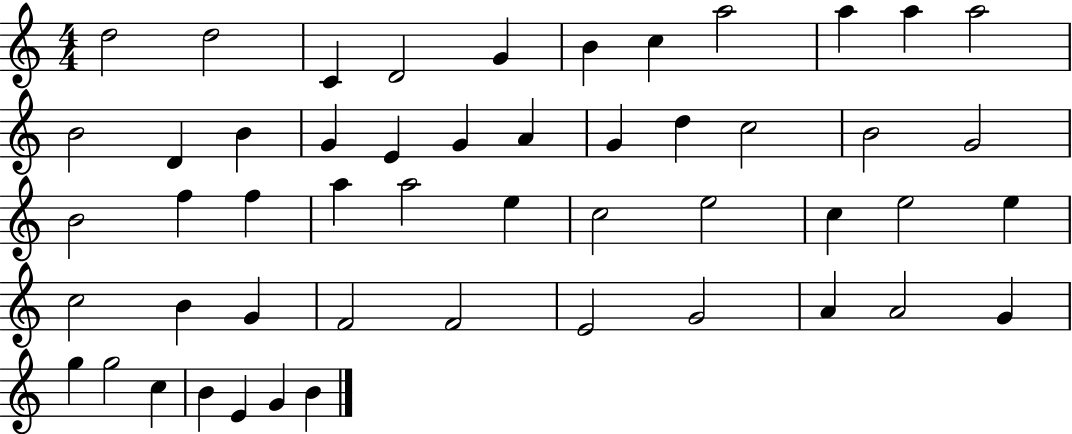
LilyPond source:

{
  \clef treble
  \numericTimeSignature
  \time 4/4
  \key c \major
  d''2 d''2 | c'4 d'2 g'4 | b'4 c''4 a''2 | a''4 a''4 a''2 | \break b'2 d'4 b'4 | g'4 e'4 g'4 a'4 | g'4 d''4 c''2 | b'2 g'2 | \break b'2 f''4 f''4 | a''4 a''2 e''4 | c''2 e''2 | c''4 e''2 e''4 | \break c''2 b'4 g'4 | f'2 f'2 | e'2 g'2 | a'4 a'2 g'4 | \break g''4 g''2 c''4 | b'4 e'4 g'4 b'4 | \bar "|."
}